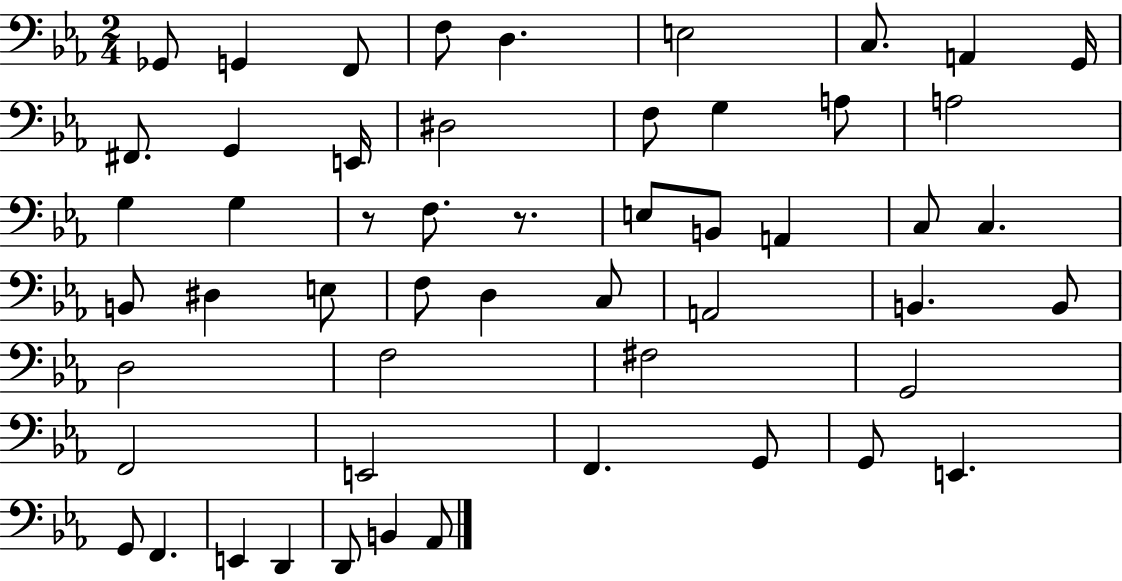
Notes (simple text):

Gb2/e G2/q F2/e F3/e D3/q. E3/h C3/e. A2/q G2/s F#2/e. G2/q E2/s D#3/h F3/e G3/q A3/e A3/h G3/q G3/q R/e F3/e. R/e. E3/e B2/e A2/q C3/e C3/q. B2/e D#3/q E3/e F3/e D3/q C3/e A2/h B2/q. B2/e D3/h F3/h F#3/h G2/h F2/h E2/h F2/q. G2/e G2/e E2/q. G2/e F2/q. E2/q D2/q D2/e B2/q Ab2/e